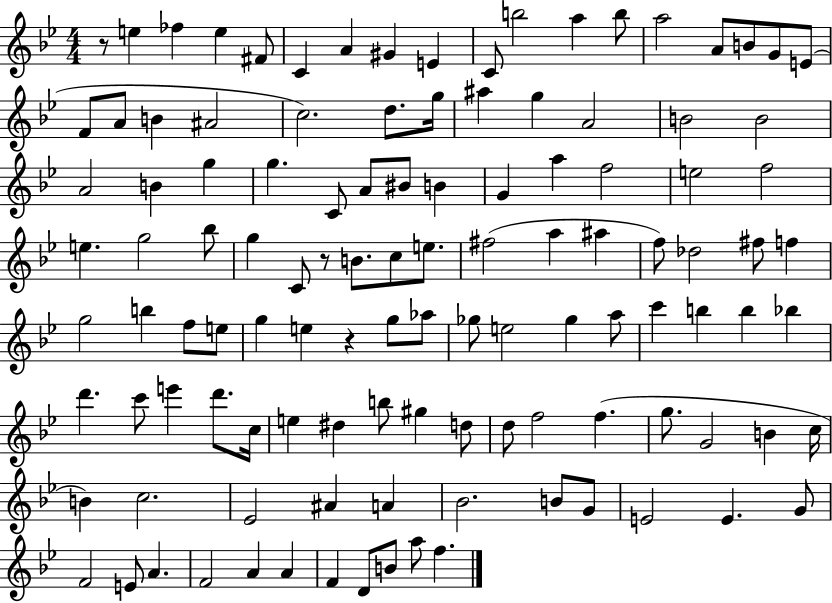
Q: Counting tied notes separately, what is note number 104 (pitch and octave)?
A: A4